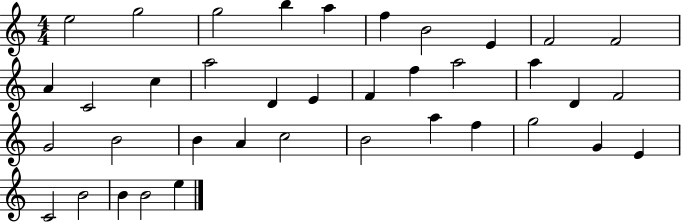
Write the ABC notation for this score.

X:1
T:
M:4/4
L:1/8
K:C
e4 g4 | g4 b2 a2 | f2 B4 E2 | F4 F4 |
A2 C4 c2 | a4 D2 E2 | F2 f2 a4 | a2 D2 F4 |
G4 B4 | B2 A2 c4 | B4 a2 f2 | g4 G2 E2 |
C4 B4 | B2 B4 e2 |]